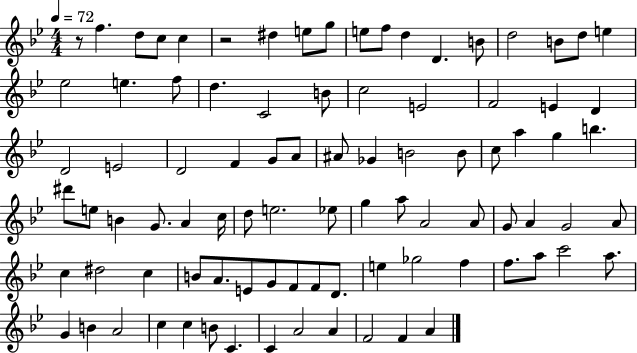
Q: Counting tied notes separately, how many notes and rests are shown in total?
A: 90